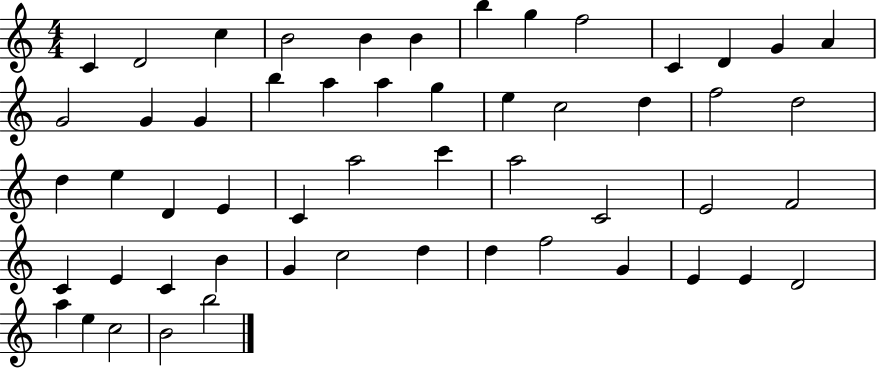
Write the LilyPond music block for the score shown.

{
  \clef treble
  \numericTimeSignature
  \time 4/4
  \key c \major
  c'4 d'2 c''4 | b'2 b'4 b'4 | b''4 g''4 f''2 | c'4 d'4 g'4 a'4 | \break g'2 g'4 g'4 | b''4 a''4 a''4 g''4 | e''4 c''2 d''4 | f''2 d''2 | \break d''4 e''4 d'4 e'4 | c'4 a''2 c'''4 | a''2 c'2 | e'2 f'2 | \break c'4 e'4 c'4 b'4 | g'4 c''2 d''4 | d''4 f''2 g'4 | e'4 e'4 d'2 | \break a''4 e''4 c''2 | b'2 b''2 | \bar "|."
}